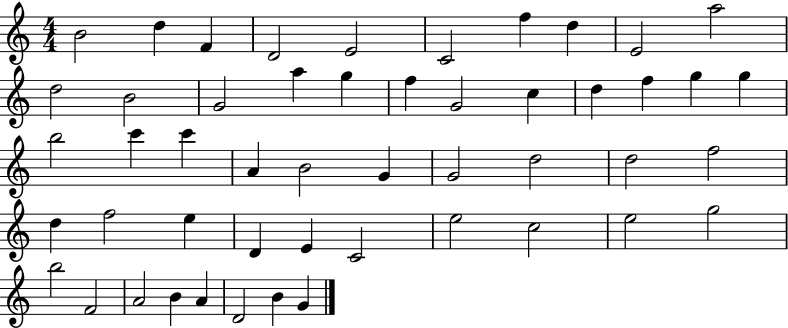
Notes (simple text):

B4/h D5/q F4/q D4/h E4/h C4/h F5/q D5/q E4/h A5/h D5/h B4/h G4/h A5/q G5/q F5/q G4/h C5/q D5/q F5/q G5/q G5/q B5/h C6/q C6/q A4/q B4/h G4/q G4/h D5/h D5/h F5/h D5/q F5/h E5/q D4/q E4/q C4/h E5/h C5/h E5/h G5/h B5/h F4/h A4/h B4/q A4/q D4/h B4/q G4/q